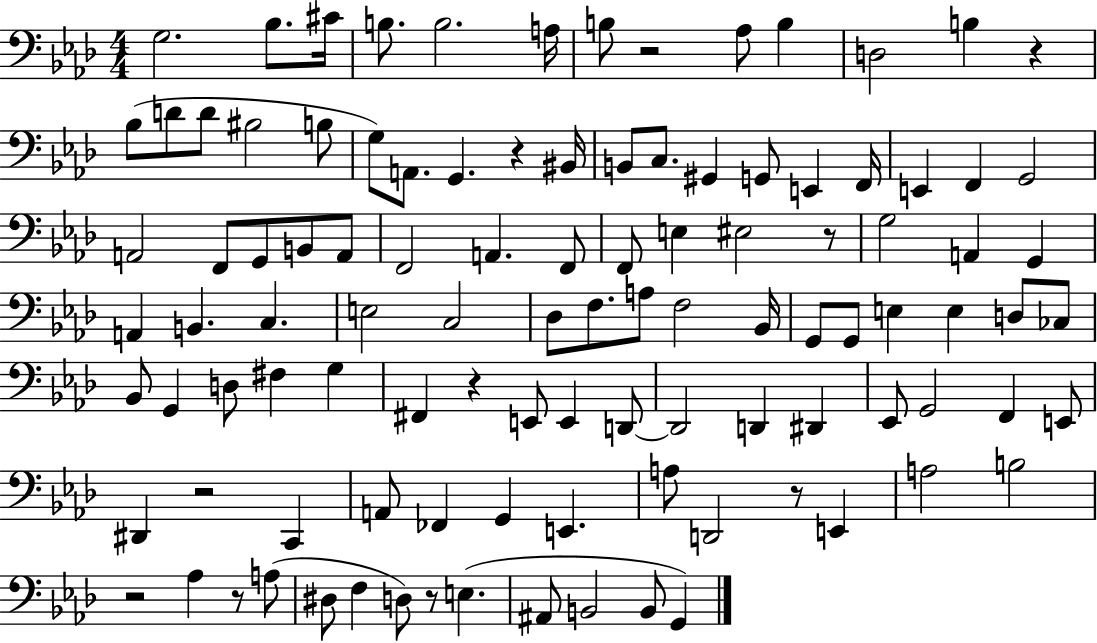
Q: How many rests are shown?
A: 10